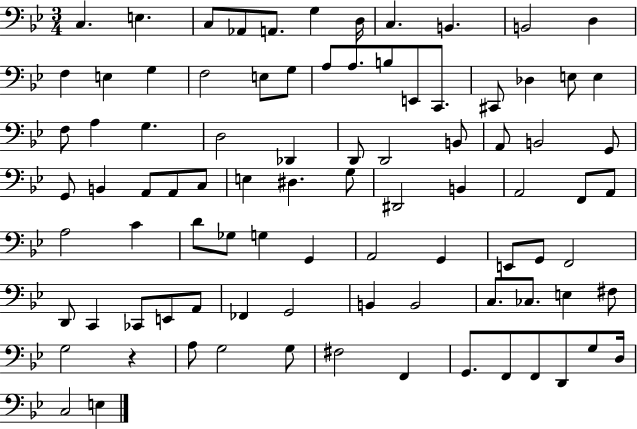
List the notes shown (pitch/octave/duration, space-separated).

C3/q. E3/q. C3/e Ab2/e A2/e. G3/q D3/s C3/q. B2/q. B2/h D3/q F3/q E3/q G3/q F3/h E3/e G3/e A3/e A3/e. B3/e E2/e C2/e. C#2/e Db3/q E3/e E3/q F3/e A3/q G3/q. D3/h Db2/q D2/e D2/h B2/e A2/e B2/h G2/e G2/e B2/q A2/e A2/e C3/e E3/q D#3/q. G3/e D#2/h B2/q A2/h F2/e A2/e A3/h C4/q D4/e Gb3/e G3/q G2/q A2/h G2/q E2/e G2/e F2/h D2/e C2/q Cb2/e E2/e A2/e Fb2/q G2/h B2/q B2/h C3/e. Cb3/e. E3/q F#3/e G3/h R/q A3/e G3/h G3/e F#3/h F2/q G2/e. F2/e F2/e D2/e G3/e D3/s C3/h E3/q